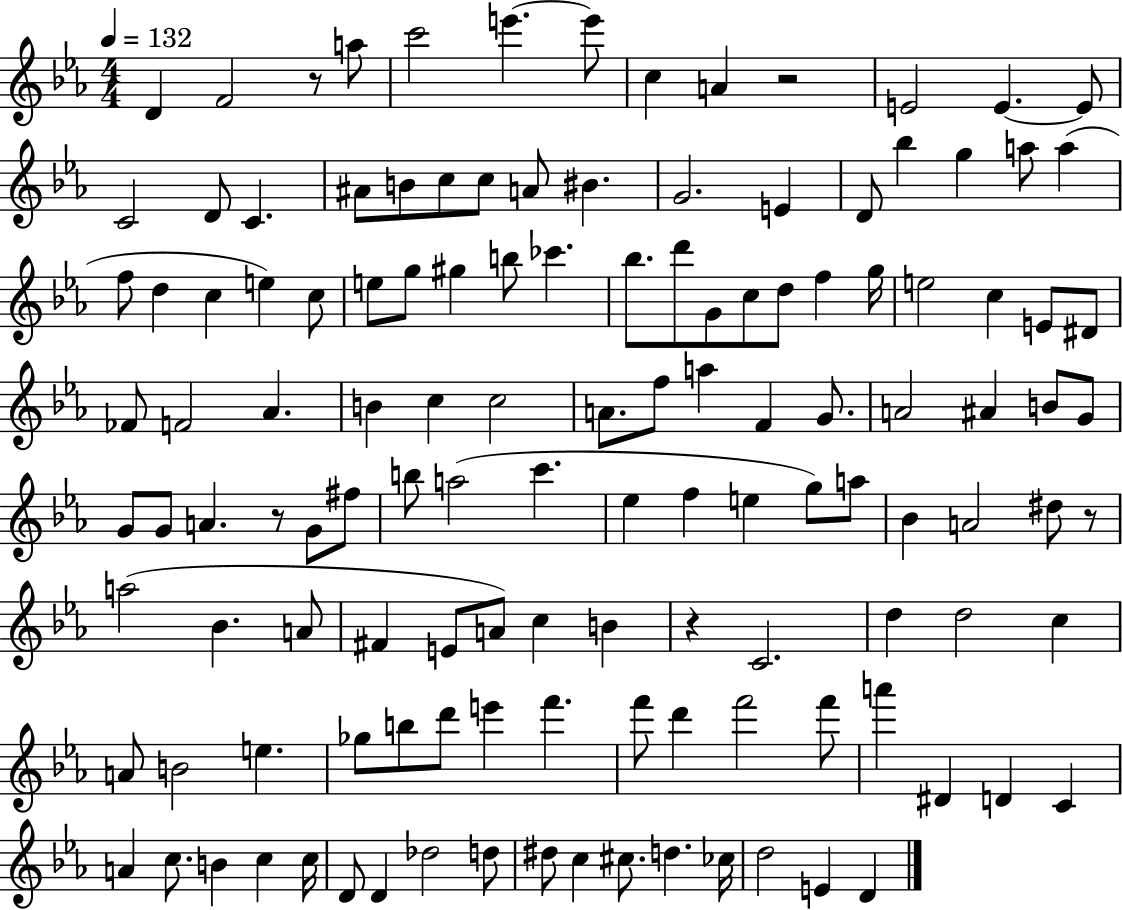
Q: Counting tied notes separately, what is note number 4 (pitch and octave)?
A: C6